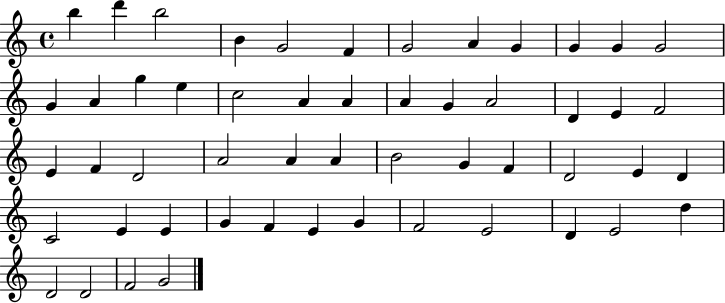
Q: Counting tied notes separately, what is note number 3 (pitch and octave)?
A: B5